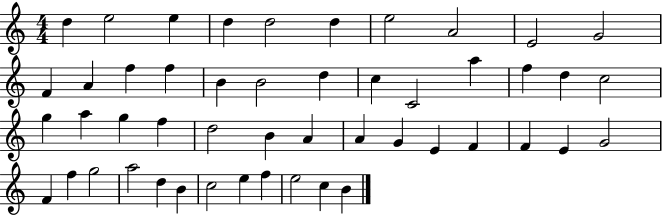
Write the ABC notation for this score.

X:1
T:
M:4/4
L:1/8
K:C
d2 e4 e2 | d2 d4 d2 | e4 A4 | E4 G4 |
F2 A2 f2 f2 | B2 B4 d2 | c2 C4 a2 | f2 d2 c4 |
g2 a2 g2 f2 | d4 B2 A2 | A2 G2 E2 F2 | F2 E2 G4 |
F2 f2 g4 | a4 d2 B2 | c4 e2 f2 | e4 c2 B2 |]